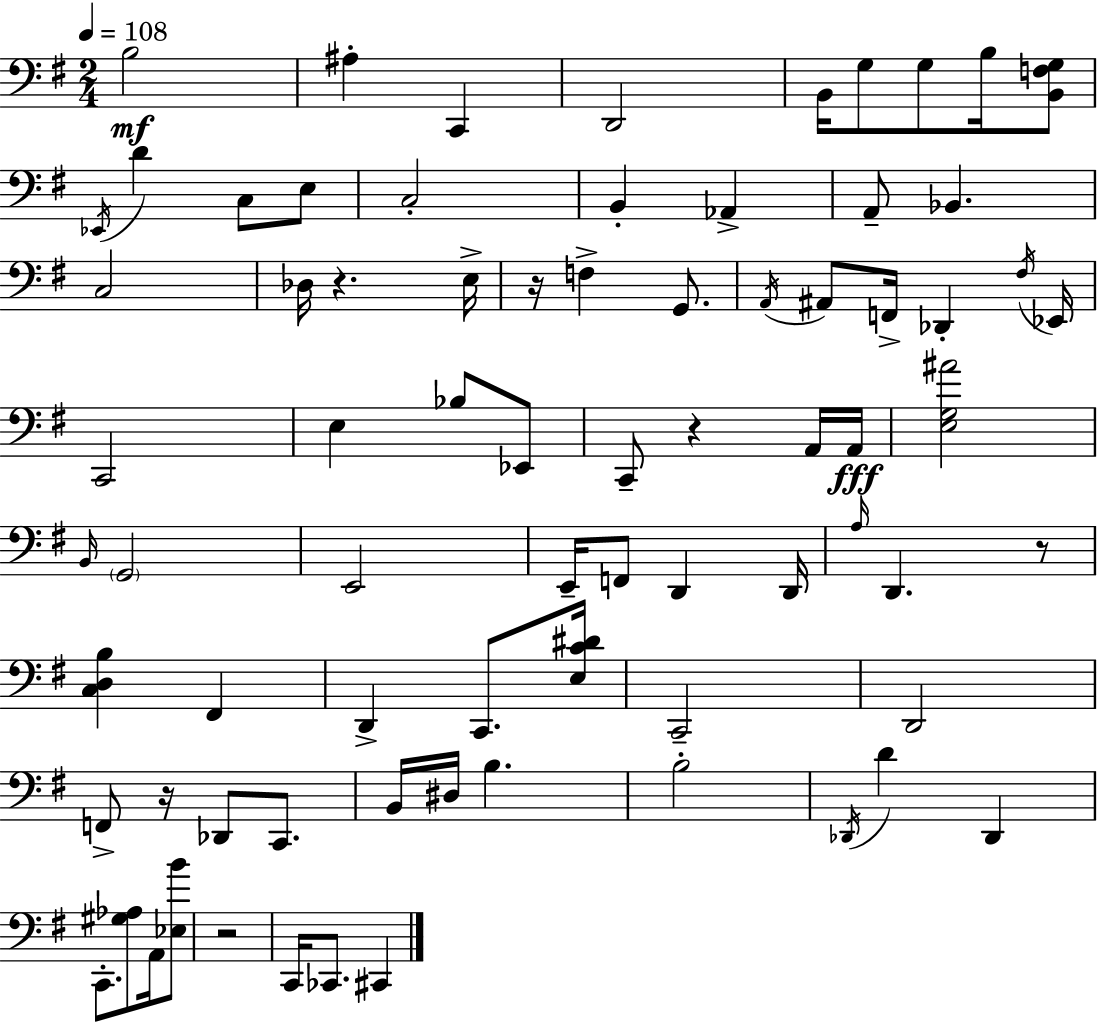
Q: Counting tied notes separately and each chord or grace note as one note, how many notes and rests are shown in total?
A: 76